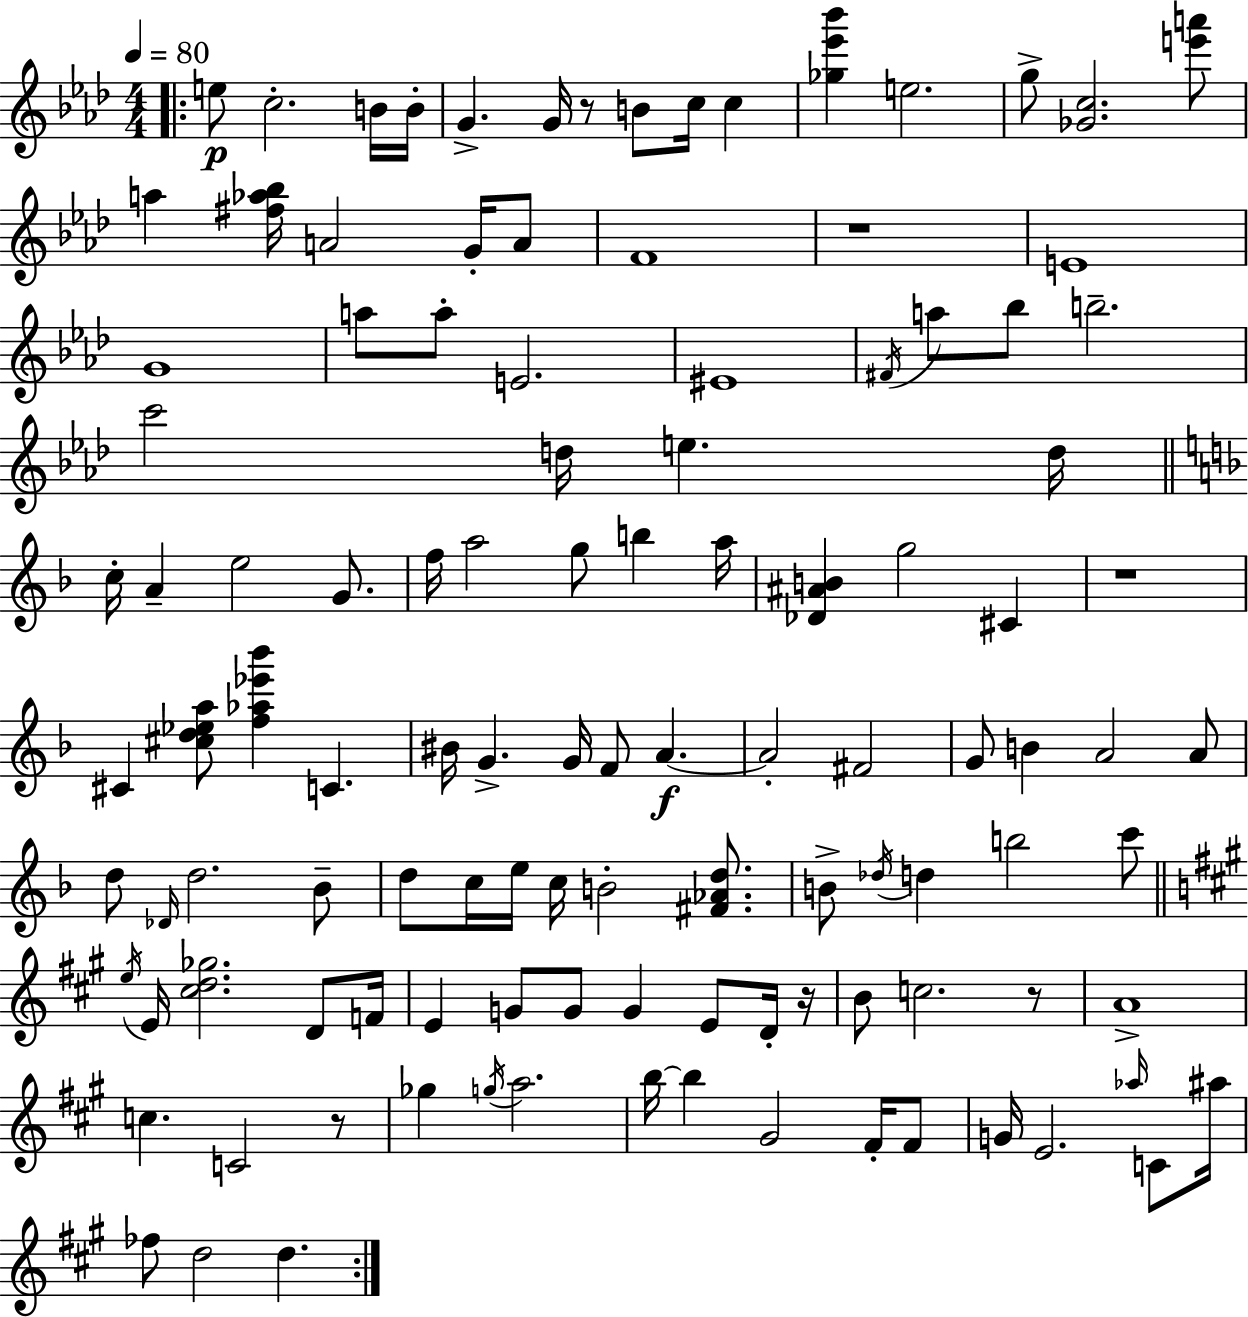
{
  \clef treble
  \numericTimeSignature
  \time 4/4
  \key f \minor
  \tempo 4 = 80
  \repeat volta 2 { \bar ".|:" e''8\p c''2.-. b'16 b'16-. | g'4.-> g'16 r8 b'8 c''16 c''4 | <ges'' ees''' bes'''>4 e''2. | g''8-> <ges' c''>2. <e''' a'''>8 | \break a''4 <fis'' aes'' bes''>16 a'2 g'16-. a'8 | f'1 | r1 | e'1 | \break g'1 | a''8 a''8-. e'2. | eis'1 | \acciaccatura { fis'16 } a''8 bes''8 b''2.-- | \break c'''2 d''16 e''4. d''16 | \bar "||" \break \key f \major c''16-. a'4-- e''2 g'8. | f''16 a''2 g''8 b''4 a''16 | <des' ais' b'>4 g''2 cis'4 | r1 | \break cis'4 <cis'' d'' ees'' a''>8 <f'' aes'' ees''' bes'''>4 c'4. | bis'16 g'4.-> g'16 f'8 a'4.~\f | a'2-. fis'2 | g'8 b'4 a'2 a'8 | \break d''8 \grace { des'16 } d''2. bes'8-- | d''8 c''16 e''16 c''16 b'2-. <fis' aes' d''>8. | b'8-> \acciaccatura { des''16 } d''4 b''2 c'''8 | \bar "||" \break \key a \major \acciaccatura { e''16 } e'16 <cis'' d'' ges''>2. d'8 f'16 | e'4 g'8 g'8 g'4 e'8 d'16-. r16 | b'8 c''2. r8 | a'1-> | \break c''4. c'2 r8 | ges''4 \acciaccatura { g''16 } a''2. | b''16~ b''4 gis'2 fis'16-. fis'8 | g'16 e'2. \grace { aes''16 } c'8 ais''16 | \break fes''8 d''2 d''4. | }
}